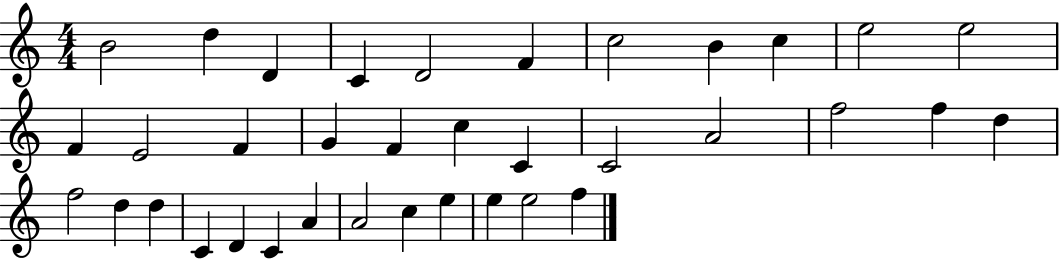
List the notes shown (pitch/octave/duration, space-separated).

B4/h D5/q D4/q C4/q D4/h F4/q C5/h B4/q C5/q E5/h E5/h F4/q E4/h F4/q G4/q F4/q C5/q C4/q C4/h A4/h F5/h F5/q D5/q F5/h D5/q D5/q C4/q D4/q C4/q A4/q A4/h C5/q E5/q E5/q E5/h F5/q